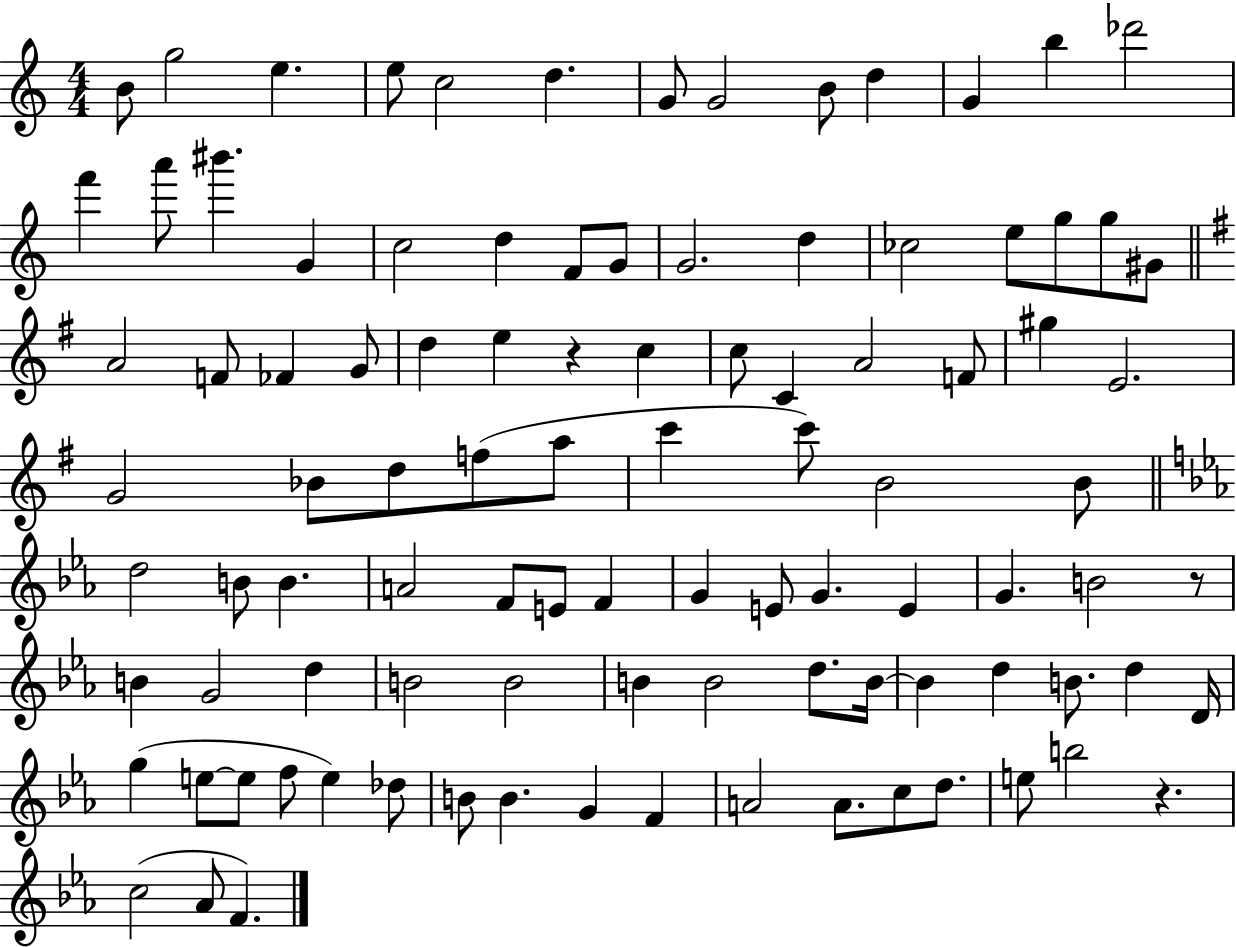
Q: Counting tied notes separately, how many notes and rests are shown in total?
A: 99